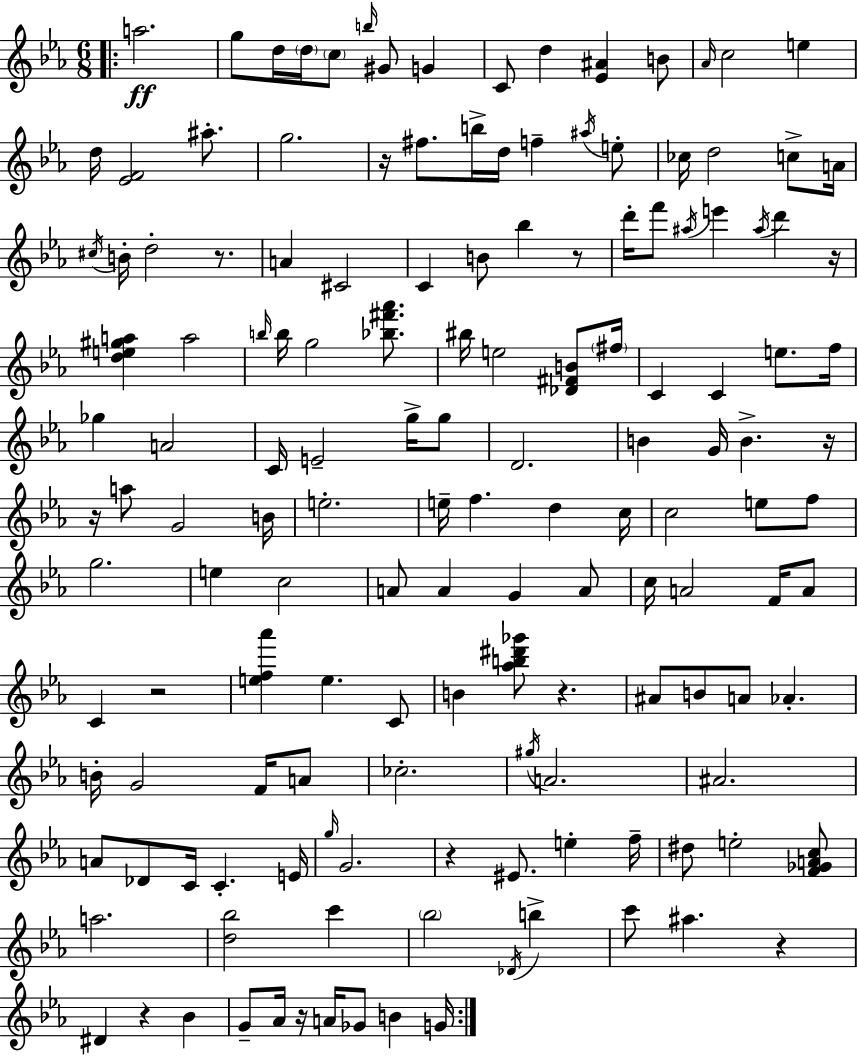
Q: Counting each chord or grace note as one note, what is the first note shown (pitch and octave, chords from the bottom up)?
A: A5